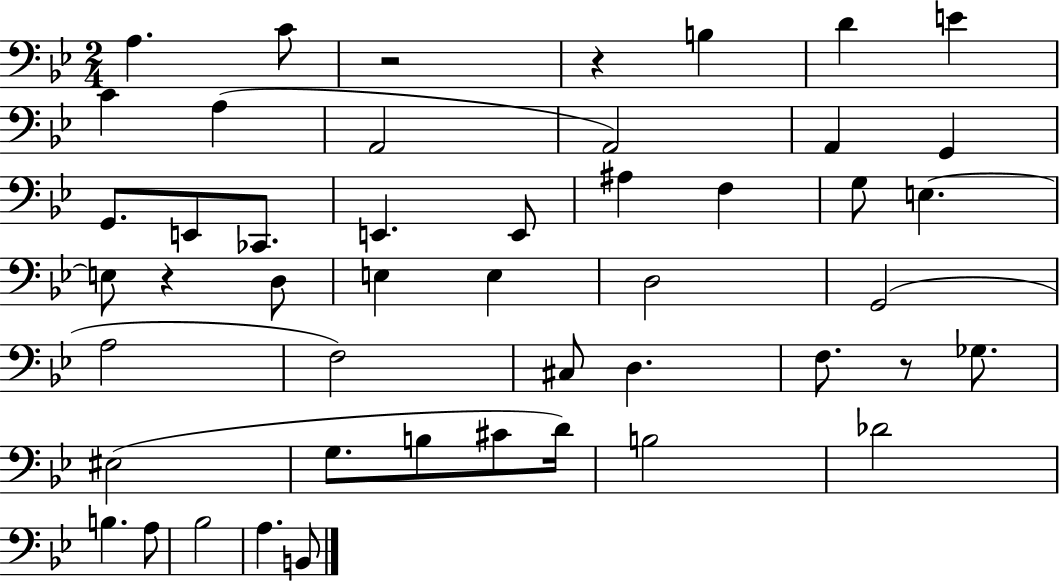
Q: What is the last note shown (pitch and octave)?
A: B2